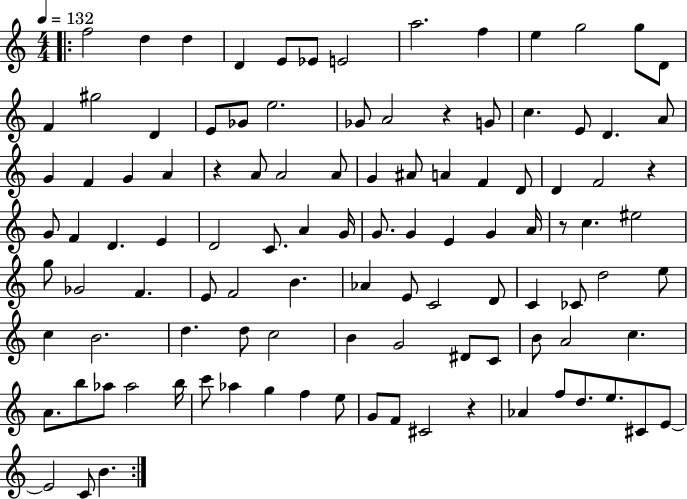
F5/h D5/q D5/q D4/q E4/e Eb4/e E4/h A5/h. F5/q E5/q G5/h G5/e D4/e F4/q G#5/h D4/q E4/e Gb4/e E5/h. Gb4/e A4/h R/q G4/e C5/q. E4/e D4/q. A4/e G4/q F4/q G4/q A4/q R/q A4/e A4/h A4/e G4/q A#4/e A4/q F4/q D4/e D4/q F4/h R/q G4/e F4/q D4/q. E4/q D4/h C4/e. A4/q G4/s G4/e. G4/q E4/q G4/q A4/s R/e C5/q. E#5/h G5/e Gb4/h F4/q. E4/e F4/h B4/q. Ab4/q E4/e C4/h D4/e C4/q Cb4/e D5/h E5/e C5/q B4/h. D5/q. D5/e C5/h B4/q G4/h D#4/e C4/e B4/e A4/h C5/q. A4/e. B5/e Ab5/e Ab5/h B5/s C6/e Ab5/q G5/q F5/q E5/e G4/e F4/e C#4/h R/q Ab4/q F5/e D5/e. E5/e. C#4/e E4/e E4/h C4/e B4/q.